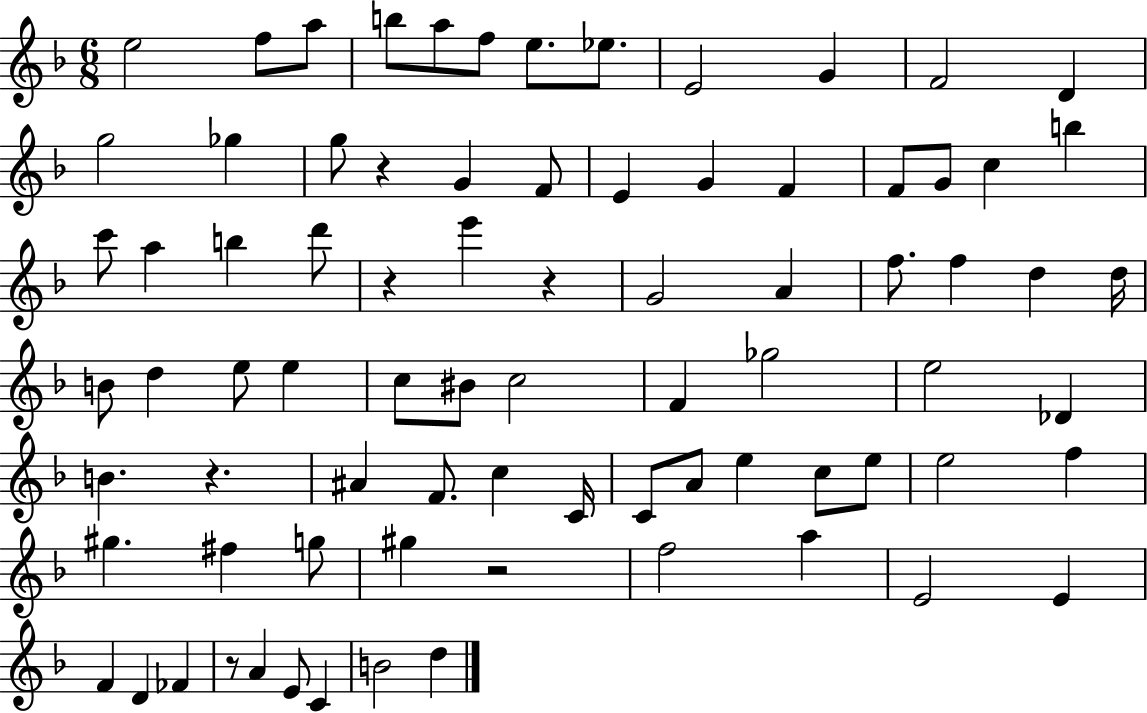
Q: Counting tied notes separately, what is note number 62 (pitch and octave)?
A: G#5